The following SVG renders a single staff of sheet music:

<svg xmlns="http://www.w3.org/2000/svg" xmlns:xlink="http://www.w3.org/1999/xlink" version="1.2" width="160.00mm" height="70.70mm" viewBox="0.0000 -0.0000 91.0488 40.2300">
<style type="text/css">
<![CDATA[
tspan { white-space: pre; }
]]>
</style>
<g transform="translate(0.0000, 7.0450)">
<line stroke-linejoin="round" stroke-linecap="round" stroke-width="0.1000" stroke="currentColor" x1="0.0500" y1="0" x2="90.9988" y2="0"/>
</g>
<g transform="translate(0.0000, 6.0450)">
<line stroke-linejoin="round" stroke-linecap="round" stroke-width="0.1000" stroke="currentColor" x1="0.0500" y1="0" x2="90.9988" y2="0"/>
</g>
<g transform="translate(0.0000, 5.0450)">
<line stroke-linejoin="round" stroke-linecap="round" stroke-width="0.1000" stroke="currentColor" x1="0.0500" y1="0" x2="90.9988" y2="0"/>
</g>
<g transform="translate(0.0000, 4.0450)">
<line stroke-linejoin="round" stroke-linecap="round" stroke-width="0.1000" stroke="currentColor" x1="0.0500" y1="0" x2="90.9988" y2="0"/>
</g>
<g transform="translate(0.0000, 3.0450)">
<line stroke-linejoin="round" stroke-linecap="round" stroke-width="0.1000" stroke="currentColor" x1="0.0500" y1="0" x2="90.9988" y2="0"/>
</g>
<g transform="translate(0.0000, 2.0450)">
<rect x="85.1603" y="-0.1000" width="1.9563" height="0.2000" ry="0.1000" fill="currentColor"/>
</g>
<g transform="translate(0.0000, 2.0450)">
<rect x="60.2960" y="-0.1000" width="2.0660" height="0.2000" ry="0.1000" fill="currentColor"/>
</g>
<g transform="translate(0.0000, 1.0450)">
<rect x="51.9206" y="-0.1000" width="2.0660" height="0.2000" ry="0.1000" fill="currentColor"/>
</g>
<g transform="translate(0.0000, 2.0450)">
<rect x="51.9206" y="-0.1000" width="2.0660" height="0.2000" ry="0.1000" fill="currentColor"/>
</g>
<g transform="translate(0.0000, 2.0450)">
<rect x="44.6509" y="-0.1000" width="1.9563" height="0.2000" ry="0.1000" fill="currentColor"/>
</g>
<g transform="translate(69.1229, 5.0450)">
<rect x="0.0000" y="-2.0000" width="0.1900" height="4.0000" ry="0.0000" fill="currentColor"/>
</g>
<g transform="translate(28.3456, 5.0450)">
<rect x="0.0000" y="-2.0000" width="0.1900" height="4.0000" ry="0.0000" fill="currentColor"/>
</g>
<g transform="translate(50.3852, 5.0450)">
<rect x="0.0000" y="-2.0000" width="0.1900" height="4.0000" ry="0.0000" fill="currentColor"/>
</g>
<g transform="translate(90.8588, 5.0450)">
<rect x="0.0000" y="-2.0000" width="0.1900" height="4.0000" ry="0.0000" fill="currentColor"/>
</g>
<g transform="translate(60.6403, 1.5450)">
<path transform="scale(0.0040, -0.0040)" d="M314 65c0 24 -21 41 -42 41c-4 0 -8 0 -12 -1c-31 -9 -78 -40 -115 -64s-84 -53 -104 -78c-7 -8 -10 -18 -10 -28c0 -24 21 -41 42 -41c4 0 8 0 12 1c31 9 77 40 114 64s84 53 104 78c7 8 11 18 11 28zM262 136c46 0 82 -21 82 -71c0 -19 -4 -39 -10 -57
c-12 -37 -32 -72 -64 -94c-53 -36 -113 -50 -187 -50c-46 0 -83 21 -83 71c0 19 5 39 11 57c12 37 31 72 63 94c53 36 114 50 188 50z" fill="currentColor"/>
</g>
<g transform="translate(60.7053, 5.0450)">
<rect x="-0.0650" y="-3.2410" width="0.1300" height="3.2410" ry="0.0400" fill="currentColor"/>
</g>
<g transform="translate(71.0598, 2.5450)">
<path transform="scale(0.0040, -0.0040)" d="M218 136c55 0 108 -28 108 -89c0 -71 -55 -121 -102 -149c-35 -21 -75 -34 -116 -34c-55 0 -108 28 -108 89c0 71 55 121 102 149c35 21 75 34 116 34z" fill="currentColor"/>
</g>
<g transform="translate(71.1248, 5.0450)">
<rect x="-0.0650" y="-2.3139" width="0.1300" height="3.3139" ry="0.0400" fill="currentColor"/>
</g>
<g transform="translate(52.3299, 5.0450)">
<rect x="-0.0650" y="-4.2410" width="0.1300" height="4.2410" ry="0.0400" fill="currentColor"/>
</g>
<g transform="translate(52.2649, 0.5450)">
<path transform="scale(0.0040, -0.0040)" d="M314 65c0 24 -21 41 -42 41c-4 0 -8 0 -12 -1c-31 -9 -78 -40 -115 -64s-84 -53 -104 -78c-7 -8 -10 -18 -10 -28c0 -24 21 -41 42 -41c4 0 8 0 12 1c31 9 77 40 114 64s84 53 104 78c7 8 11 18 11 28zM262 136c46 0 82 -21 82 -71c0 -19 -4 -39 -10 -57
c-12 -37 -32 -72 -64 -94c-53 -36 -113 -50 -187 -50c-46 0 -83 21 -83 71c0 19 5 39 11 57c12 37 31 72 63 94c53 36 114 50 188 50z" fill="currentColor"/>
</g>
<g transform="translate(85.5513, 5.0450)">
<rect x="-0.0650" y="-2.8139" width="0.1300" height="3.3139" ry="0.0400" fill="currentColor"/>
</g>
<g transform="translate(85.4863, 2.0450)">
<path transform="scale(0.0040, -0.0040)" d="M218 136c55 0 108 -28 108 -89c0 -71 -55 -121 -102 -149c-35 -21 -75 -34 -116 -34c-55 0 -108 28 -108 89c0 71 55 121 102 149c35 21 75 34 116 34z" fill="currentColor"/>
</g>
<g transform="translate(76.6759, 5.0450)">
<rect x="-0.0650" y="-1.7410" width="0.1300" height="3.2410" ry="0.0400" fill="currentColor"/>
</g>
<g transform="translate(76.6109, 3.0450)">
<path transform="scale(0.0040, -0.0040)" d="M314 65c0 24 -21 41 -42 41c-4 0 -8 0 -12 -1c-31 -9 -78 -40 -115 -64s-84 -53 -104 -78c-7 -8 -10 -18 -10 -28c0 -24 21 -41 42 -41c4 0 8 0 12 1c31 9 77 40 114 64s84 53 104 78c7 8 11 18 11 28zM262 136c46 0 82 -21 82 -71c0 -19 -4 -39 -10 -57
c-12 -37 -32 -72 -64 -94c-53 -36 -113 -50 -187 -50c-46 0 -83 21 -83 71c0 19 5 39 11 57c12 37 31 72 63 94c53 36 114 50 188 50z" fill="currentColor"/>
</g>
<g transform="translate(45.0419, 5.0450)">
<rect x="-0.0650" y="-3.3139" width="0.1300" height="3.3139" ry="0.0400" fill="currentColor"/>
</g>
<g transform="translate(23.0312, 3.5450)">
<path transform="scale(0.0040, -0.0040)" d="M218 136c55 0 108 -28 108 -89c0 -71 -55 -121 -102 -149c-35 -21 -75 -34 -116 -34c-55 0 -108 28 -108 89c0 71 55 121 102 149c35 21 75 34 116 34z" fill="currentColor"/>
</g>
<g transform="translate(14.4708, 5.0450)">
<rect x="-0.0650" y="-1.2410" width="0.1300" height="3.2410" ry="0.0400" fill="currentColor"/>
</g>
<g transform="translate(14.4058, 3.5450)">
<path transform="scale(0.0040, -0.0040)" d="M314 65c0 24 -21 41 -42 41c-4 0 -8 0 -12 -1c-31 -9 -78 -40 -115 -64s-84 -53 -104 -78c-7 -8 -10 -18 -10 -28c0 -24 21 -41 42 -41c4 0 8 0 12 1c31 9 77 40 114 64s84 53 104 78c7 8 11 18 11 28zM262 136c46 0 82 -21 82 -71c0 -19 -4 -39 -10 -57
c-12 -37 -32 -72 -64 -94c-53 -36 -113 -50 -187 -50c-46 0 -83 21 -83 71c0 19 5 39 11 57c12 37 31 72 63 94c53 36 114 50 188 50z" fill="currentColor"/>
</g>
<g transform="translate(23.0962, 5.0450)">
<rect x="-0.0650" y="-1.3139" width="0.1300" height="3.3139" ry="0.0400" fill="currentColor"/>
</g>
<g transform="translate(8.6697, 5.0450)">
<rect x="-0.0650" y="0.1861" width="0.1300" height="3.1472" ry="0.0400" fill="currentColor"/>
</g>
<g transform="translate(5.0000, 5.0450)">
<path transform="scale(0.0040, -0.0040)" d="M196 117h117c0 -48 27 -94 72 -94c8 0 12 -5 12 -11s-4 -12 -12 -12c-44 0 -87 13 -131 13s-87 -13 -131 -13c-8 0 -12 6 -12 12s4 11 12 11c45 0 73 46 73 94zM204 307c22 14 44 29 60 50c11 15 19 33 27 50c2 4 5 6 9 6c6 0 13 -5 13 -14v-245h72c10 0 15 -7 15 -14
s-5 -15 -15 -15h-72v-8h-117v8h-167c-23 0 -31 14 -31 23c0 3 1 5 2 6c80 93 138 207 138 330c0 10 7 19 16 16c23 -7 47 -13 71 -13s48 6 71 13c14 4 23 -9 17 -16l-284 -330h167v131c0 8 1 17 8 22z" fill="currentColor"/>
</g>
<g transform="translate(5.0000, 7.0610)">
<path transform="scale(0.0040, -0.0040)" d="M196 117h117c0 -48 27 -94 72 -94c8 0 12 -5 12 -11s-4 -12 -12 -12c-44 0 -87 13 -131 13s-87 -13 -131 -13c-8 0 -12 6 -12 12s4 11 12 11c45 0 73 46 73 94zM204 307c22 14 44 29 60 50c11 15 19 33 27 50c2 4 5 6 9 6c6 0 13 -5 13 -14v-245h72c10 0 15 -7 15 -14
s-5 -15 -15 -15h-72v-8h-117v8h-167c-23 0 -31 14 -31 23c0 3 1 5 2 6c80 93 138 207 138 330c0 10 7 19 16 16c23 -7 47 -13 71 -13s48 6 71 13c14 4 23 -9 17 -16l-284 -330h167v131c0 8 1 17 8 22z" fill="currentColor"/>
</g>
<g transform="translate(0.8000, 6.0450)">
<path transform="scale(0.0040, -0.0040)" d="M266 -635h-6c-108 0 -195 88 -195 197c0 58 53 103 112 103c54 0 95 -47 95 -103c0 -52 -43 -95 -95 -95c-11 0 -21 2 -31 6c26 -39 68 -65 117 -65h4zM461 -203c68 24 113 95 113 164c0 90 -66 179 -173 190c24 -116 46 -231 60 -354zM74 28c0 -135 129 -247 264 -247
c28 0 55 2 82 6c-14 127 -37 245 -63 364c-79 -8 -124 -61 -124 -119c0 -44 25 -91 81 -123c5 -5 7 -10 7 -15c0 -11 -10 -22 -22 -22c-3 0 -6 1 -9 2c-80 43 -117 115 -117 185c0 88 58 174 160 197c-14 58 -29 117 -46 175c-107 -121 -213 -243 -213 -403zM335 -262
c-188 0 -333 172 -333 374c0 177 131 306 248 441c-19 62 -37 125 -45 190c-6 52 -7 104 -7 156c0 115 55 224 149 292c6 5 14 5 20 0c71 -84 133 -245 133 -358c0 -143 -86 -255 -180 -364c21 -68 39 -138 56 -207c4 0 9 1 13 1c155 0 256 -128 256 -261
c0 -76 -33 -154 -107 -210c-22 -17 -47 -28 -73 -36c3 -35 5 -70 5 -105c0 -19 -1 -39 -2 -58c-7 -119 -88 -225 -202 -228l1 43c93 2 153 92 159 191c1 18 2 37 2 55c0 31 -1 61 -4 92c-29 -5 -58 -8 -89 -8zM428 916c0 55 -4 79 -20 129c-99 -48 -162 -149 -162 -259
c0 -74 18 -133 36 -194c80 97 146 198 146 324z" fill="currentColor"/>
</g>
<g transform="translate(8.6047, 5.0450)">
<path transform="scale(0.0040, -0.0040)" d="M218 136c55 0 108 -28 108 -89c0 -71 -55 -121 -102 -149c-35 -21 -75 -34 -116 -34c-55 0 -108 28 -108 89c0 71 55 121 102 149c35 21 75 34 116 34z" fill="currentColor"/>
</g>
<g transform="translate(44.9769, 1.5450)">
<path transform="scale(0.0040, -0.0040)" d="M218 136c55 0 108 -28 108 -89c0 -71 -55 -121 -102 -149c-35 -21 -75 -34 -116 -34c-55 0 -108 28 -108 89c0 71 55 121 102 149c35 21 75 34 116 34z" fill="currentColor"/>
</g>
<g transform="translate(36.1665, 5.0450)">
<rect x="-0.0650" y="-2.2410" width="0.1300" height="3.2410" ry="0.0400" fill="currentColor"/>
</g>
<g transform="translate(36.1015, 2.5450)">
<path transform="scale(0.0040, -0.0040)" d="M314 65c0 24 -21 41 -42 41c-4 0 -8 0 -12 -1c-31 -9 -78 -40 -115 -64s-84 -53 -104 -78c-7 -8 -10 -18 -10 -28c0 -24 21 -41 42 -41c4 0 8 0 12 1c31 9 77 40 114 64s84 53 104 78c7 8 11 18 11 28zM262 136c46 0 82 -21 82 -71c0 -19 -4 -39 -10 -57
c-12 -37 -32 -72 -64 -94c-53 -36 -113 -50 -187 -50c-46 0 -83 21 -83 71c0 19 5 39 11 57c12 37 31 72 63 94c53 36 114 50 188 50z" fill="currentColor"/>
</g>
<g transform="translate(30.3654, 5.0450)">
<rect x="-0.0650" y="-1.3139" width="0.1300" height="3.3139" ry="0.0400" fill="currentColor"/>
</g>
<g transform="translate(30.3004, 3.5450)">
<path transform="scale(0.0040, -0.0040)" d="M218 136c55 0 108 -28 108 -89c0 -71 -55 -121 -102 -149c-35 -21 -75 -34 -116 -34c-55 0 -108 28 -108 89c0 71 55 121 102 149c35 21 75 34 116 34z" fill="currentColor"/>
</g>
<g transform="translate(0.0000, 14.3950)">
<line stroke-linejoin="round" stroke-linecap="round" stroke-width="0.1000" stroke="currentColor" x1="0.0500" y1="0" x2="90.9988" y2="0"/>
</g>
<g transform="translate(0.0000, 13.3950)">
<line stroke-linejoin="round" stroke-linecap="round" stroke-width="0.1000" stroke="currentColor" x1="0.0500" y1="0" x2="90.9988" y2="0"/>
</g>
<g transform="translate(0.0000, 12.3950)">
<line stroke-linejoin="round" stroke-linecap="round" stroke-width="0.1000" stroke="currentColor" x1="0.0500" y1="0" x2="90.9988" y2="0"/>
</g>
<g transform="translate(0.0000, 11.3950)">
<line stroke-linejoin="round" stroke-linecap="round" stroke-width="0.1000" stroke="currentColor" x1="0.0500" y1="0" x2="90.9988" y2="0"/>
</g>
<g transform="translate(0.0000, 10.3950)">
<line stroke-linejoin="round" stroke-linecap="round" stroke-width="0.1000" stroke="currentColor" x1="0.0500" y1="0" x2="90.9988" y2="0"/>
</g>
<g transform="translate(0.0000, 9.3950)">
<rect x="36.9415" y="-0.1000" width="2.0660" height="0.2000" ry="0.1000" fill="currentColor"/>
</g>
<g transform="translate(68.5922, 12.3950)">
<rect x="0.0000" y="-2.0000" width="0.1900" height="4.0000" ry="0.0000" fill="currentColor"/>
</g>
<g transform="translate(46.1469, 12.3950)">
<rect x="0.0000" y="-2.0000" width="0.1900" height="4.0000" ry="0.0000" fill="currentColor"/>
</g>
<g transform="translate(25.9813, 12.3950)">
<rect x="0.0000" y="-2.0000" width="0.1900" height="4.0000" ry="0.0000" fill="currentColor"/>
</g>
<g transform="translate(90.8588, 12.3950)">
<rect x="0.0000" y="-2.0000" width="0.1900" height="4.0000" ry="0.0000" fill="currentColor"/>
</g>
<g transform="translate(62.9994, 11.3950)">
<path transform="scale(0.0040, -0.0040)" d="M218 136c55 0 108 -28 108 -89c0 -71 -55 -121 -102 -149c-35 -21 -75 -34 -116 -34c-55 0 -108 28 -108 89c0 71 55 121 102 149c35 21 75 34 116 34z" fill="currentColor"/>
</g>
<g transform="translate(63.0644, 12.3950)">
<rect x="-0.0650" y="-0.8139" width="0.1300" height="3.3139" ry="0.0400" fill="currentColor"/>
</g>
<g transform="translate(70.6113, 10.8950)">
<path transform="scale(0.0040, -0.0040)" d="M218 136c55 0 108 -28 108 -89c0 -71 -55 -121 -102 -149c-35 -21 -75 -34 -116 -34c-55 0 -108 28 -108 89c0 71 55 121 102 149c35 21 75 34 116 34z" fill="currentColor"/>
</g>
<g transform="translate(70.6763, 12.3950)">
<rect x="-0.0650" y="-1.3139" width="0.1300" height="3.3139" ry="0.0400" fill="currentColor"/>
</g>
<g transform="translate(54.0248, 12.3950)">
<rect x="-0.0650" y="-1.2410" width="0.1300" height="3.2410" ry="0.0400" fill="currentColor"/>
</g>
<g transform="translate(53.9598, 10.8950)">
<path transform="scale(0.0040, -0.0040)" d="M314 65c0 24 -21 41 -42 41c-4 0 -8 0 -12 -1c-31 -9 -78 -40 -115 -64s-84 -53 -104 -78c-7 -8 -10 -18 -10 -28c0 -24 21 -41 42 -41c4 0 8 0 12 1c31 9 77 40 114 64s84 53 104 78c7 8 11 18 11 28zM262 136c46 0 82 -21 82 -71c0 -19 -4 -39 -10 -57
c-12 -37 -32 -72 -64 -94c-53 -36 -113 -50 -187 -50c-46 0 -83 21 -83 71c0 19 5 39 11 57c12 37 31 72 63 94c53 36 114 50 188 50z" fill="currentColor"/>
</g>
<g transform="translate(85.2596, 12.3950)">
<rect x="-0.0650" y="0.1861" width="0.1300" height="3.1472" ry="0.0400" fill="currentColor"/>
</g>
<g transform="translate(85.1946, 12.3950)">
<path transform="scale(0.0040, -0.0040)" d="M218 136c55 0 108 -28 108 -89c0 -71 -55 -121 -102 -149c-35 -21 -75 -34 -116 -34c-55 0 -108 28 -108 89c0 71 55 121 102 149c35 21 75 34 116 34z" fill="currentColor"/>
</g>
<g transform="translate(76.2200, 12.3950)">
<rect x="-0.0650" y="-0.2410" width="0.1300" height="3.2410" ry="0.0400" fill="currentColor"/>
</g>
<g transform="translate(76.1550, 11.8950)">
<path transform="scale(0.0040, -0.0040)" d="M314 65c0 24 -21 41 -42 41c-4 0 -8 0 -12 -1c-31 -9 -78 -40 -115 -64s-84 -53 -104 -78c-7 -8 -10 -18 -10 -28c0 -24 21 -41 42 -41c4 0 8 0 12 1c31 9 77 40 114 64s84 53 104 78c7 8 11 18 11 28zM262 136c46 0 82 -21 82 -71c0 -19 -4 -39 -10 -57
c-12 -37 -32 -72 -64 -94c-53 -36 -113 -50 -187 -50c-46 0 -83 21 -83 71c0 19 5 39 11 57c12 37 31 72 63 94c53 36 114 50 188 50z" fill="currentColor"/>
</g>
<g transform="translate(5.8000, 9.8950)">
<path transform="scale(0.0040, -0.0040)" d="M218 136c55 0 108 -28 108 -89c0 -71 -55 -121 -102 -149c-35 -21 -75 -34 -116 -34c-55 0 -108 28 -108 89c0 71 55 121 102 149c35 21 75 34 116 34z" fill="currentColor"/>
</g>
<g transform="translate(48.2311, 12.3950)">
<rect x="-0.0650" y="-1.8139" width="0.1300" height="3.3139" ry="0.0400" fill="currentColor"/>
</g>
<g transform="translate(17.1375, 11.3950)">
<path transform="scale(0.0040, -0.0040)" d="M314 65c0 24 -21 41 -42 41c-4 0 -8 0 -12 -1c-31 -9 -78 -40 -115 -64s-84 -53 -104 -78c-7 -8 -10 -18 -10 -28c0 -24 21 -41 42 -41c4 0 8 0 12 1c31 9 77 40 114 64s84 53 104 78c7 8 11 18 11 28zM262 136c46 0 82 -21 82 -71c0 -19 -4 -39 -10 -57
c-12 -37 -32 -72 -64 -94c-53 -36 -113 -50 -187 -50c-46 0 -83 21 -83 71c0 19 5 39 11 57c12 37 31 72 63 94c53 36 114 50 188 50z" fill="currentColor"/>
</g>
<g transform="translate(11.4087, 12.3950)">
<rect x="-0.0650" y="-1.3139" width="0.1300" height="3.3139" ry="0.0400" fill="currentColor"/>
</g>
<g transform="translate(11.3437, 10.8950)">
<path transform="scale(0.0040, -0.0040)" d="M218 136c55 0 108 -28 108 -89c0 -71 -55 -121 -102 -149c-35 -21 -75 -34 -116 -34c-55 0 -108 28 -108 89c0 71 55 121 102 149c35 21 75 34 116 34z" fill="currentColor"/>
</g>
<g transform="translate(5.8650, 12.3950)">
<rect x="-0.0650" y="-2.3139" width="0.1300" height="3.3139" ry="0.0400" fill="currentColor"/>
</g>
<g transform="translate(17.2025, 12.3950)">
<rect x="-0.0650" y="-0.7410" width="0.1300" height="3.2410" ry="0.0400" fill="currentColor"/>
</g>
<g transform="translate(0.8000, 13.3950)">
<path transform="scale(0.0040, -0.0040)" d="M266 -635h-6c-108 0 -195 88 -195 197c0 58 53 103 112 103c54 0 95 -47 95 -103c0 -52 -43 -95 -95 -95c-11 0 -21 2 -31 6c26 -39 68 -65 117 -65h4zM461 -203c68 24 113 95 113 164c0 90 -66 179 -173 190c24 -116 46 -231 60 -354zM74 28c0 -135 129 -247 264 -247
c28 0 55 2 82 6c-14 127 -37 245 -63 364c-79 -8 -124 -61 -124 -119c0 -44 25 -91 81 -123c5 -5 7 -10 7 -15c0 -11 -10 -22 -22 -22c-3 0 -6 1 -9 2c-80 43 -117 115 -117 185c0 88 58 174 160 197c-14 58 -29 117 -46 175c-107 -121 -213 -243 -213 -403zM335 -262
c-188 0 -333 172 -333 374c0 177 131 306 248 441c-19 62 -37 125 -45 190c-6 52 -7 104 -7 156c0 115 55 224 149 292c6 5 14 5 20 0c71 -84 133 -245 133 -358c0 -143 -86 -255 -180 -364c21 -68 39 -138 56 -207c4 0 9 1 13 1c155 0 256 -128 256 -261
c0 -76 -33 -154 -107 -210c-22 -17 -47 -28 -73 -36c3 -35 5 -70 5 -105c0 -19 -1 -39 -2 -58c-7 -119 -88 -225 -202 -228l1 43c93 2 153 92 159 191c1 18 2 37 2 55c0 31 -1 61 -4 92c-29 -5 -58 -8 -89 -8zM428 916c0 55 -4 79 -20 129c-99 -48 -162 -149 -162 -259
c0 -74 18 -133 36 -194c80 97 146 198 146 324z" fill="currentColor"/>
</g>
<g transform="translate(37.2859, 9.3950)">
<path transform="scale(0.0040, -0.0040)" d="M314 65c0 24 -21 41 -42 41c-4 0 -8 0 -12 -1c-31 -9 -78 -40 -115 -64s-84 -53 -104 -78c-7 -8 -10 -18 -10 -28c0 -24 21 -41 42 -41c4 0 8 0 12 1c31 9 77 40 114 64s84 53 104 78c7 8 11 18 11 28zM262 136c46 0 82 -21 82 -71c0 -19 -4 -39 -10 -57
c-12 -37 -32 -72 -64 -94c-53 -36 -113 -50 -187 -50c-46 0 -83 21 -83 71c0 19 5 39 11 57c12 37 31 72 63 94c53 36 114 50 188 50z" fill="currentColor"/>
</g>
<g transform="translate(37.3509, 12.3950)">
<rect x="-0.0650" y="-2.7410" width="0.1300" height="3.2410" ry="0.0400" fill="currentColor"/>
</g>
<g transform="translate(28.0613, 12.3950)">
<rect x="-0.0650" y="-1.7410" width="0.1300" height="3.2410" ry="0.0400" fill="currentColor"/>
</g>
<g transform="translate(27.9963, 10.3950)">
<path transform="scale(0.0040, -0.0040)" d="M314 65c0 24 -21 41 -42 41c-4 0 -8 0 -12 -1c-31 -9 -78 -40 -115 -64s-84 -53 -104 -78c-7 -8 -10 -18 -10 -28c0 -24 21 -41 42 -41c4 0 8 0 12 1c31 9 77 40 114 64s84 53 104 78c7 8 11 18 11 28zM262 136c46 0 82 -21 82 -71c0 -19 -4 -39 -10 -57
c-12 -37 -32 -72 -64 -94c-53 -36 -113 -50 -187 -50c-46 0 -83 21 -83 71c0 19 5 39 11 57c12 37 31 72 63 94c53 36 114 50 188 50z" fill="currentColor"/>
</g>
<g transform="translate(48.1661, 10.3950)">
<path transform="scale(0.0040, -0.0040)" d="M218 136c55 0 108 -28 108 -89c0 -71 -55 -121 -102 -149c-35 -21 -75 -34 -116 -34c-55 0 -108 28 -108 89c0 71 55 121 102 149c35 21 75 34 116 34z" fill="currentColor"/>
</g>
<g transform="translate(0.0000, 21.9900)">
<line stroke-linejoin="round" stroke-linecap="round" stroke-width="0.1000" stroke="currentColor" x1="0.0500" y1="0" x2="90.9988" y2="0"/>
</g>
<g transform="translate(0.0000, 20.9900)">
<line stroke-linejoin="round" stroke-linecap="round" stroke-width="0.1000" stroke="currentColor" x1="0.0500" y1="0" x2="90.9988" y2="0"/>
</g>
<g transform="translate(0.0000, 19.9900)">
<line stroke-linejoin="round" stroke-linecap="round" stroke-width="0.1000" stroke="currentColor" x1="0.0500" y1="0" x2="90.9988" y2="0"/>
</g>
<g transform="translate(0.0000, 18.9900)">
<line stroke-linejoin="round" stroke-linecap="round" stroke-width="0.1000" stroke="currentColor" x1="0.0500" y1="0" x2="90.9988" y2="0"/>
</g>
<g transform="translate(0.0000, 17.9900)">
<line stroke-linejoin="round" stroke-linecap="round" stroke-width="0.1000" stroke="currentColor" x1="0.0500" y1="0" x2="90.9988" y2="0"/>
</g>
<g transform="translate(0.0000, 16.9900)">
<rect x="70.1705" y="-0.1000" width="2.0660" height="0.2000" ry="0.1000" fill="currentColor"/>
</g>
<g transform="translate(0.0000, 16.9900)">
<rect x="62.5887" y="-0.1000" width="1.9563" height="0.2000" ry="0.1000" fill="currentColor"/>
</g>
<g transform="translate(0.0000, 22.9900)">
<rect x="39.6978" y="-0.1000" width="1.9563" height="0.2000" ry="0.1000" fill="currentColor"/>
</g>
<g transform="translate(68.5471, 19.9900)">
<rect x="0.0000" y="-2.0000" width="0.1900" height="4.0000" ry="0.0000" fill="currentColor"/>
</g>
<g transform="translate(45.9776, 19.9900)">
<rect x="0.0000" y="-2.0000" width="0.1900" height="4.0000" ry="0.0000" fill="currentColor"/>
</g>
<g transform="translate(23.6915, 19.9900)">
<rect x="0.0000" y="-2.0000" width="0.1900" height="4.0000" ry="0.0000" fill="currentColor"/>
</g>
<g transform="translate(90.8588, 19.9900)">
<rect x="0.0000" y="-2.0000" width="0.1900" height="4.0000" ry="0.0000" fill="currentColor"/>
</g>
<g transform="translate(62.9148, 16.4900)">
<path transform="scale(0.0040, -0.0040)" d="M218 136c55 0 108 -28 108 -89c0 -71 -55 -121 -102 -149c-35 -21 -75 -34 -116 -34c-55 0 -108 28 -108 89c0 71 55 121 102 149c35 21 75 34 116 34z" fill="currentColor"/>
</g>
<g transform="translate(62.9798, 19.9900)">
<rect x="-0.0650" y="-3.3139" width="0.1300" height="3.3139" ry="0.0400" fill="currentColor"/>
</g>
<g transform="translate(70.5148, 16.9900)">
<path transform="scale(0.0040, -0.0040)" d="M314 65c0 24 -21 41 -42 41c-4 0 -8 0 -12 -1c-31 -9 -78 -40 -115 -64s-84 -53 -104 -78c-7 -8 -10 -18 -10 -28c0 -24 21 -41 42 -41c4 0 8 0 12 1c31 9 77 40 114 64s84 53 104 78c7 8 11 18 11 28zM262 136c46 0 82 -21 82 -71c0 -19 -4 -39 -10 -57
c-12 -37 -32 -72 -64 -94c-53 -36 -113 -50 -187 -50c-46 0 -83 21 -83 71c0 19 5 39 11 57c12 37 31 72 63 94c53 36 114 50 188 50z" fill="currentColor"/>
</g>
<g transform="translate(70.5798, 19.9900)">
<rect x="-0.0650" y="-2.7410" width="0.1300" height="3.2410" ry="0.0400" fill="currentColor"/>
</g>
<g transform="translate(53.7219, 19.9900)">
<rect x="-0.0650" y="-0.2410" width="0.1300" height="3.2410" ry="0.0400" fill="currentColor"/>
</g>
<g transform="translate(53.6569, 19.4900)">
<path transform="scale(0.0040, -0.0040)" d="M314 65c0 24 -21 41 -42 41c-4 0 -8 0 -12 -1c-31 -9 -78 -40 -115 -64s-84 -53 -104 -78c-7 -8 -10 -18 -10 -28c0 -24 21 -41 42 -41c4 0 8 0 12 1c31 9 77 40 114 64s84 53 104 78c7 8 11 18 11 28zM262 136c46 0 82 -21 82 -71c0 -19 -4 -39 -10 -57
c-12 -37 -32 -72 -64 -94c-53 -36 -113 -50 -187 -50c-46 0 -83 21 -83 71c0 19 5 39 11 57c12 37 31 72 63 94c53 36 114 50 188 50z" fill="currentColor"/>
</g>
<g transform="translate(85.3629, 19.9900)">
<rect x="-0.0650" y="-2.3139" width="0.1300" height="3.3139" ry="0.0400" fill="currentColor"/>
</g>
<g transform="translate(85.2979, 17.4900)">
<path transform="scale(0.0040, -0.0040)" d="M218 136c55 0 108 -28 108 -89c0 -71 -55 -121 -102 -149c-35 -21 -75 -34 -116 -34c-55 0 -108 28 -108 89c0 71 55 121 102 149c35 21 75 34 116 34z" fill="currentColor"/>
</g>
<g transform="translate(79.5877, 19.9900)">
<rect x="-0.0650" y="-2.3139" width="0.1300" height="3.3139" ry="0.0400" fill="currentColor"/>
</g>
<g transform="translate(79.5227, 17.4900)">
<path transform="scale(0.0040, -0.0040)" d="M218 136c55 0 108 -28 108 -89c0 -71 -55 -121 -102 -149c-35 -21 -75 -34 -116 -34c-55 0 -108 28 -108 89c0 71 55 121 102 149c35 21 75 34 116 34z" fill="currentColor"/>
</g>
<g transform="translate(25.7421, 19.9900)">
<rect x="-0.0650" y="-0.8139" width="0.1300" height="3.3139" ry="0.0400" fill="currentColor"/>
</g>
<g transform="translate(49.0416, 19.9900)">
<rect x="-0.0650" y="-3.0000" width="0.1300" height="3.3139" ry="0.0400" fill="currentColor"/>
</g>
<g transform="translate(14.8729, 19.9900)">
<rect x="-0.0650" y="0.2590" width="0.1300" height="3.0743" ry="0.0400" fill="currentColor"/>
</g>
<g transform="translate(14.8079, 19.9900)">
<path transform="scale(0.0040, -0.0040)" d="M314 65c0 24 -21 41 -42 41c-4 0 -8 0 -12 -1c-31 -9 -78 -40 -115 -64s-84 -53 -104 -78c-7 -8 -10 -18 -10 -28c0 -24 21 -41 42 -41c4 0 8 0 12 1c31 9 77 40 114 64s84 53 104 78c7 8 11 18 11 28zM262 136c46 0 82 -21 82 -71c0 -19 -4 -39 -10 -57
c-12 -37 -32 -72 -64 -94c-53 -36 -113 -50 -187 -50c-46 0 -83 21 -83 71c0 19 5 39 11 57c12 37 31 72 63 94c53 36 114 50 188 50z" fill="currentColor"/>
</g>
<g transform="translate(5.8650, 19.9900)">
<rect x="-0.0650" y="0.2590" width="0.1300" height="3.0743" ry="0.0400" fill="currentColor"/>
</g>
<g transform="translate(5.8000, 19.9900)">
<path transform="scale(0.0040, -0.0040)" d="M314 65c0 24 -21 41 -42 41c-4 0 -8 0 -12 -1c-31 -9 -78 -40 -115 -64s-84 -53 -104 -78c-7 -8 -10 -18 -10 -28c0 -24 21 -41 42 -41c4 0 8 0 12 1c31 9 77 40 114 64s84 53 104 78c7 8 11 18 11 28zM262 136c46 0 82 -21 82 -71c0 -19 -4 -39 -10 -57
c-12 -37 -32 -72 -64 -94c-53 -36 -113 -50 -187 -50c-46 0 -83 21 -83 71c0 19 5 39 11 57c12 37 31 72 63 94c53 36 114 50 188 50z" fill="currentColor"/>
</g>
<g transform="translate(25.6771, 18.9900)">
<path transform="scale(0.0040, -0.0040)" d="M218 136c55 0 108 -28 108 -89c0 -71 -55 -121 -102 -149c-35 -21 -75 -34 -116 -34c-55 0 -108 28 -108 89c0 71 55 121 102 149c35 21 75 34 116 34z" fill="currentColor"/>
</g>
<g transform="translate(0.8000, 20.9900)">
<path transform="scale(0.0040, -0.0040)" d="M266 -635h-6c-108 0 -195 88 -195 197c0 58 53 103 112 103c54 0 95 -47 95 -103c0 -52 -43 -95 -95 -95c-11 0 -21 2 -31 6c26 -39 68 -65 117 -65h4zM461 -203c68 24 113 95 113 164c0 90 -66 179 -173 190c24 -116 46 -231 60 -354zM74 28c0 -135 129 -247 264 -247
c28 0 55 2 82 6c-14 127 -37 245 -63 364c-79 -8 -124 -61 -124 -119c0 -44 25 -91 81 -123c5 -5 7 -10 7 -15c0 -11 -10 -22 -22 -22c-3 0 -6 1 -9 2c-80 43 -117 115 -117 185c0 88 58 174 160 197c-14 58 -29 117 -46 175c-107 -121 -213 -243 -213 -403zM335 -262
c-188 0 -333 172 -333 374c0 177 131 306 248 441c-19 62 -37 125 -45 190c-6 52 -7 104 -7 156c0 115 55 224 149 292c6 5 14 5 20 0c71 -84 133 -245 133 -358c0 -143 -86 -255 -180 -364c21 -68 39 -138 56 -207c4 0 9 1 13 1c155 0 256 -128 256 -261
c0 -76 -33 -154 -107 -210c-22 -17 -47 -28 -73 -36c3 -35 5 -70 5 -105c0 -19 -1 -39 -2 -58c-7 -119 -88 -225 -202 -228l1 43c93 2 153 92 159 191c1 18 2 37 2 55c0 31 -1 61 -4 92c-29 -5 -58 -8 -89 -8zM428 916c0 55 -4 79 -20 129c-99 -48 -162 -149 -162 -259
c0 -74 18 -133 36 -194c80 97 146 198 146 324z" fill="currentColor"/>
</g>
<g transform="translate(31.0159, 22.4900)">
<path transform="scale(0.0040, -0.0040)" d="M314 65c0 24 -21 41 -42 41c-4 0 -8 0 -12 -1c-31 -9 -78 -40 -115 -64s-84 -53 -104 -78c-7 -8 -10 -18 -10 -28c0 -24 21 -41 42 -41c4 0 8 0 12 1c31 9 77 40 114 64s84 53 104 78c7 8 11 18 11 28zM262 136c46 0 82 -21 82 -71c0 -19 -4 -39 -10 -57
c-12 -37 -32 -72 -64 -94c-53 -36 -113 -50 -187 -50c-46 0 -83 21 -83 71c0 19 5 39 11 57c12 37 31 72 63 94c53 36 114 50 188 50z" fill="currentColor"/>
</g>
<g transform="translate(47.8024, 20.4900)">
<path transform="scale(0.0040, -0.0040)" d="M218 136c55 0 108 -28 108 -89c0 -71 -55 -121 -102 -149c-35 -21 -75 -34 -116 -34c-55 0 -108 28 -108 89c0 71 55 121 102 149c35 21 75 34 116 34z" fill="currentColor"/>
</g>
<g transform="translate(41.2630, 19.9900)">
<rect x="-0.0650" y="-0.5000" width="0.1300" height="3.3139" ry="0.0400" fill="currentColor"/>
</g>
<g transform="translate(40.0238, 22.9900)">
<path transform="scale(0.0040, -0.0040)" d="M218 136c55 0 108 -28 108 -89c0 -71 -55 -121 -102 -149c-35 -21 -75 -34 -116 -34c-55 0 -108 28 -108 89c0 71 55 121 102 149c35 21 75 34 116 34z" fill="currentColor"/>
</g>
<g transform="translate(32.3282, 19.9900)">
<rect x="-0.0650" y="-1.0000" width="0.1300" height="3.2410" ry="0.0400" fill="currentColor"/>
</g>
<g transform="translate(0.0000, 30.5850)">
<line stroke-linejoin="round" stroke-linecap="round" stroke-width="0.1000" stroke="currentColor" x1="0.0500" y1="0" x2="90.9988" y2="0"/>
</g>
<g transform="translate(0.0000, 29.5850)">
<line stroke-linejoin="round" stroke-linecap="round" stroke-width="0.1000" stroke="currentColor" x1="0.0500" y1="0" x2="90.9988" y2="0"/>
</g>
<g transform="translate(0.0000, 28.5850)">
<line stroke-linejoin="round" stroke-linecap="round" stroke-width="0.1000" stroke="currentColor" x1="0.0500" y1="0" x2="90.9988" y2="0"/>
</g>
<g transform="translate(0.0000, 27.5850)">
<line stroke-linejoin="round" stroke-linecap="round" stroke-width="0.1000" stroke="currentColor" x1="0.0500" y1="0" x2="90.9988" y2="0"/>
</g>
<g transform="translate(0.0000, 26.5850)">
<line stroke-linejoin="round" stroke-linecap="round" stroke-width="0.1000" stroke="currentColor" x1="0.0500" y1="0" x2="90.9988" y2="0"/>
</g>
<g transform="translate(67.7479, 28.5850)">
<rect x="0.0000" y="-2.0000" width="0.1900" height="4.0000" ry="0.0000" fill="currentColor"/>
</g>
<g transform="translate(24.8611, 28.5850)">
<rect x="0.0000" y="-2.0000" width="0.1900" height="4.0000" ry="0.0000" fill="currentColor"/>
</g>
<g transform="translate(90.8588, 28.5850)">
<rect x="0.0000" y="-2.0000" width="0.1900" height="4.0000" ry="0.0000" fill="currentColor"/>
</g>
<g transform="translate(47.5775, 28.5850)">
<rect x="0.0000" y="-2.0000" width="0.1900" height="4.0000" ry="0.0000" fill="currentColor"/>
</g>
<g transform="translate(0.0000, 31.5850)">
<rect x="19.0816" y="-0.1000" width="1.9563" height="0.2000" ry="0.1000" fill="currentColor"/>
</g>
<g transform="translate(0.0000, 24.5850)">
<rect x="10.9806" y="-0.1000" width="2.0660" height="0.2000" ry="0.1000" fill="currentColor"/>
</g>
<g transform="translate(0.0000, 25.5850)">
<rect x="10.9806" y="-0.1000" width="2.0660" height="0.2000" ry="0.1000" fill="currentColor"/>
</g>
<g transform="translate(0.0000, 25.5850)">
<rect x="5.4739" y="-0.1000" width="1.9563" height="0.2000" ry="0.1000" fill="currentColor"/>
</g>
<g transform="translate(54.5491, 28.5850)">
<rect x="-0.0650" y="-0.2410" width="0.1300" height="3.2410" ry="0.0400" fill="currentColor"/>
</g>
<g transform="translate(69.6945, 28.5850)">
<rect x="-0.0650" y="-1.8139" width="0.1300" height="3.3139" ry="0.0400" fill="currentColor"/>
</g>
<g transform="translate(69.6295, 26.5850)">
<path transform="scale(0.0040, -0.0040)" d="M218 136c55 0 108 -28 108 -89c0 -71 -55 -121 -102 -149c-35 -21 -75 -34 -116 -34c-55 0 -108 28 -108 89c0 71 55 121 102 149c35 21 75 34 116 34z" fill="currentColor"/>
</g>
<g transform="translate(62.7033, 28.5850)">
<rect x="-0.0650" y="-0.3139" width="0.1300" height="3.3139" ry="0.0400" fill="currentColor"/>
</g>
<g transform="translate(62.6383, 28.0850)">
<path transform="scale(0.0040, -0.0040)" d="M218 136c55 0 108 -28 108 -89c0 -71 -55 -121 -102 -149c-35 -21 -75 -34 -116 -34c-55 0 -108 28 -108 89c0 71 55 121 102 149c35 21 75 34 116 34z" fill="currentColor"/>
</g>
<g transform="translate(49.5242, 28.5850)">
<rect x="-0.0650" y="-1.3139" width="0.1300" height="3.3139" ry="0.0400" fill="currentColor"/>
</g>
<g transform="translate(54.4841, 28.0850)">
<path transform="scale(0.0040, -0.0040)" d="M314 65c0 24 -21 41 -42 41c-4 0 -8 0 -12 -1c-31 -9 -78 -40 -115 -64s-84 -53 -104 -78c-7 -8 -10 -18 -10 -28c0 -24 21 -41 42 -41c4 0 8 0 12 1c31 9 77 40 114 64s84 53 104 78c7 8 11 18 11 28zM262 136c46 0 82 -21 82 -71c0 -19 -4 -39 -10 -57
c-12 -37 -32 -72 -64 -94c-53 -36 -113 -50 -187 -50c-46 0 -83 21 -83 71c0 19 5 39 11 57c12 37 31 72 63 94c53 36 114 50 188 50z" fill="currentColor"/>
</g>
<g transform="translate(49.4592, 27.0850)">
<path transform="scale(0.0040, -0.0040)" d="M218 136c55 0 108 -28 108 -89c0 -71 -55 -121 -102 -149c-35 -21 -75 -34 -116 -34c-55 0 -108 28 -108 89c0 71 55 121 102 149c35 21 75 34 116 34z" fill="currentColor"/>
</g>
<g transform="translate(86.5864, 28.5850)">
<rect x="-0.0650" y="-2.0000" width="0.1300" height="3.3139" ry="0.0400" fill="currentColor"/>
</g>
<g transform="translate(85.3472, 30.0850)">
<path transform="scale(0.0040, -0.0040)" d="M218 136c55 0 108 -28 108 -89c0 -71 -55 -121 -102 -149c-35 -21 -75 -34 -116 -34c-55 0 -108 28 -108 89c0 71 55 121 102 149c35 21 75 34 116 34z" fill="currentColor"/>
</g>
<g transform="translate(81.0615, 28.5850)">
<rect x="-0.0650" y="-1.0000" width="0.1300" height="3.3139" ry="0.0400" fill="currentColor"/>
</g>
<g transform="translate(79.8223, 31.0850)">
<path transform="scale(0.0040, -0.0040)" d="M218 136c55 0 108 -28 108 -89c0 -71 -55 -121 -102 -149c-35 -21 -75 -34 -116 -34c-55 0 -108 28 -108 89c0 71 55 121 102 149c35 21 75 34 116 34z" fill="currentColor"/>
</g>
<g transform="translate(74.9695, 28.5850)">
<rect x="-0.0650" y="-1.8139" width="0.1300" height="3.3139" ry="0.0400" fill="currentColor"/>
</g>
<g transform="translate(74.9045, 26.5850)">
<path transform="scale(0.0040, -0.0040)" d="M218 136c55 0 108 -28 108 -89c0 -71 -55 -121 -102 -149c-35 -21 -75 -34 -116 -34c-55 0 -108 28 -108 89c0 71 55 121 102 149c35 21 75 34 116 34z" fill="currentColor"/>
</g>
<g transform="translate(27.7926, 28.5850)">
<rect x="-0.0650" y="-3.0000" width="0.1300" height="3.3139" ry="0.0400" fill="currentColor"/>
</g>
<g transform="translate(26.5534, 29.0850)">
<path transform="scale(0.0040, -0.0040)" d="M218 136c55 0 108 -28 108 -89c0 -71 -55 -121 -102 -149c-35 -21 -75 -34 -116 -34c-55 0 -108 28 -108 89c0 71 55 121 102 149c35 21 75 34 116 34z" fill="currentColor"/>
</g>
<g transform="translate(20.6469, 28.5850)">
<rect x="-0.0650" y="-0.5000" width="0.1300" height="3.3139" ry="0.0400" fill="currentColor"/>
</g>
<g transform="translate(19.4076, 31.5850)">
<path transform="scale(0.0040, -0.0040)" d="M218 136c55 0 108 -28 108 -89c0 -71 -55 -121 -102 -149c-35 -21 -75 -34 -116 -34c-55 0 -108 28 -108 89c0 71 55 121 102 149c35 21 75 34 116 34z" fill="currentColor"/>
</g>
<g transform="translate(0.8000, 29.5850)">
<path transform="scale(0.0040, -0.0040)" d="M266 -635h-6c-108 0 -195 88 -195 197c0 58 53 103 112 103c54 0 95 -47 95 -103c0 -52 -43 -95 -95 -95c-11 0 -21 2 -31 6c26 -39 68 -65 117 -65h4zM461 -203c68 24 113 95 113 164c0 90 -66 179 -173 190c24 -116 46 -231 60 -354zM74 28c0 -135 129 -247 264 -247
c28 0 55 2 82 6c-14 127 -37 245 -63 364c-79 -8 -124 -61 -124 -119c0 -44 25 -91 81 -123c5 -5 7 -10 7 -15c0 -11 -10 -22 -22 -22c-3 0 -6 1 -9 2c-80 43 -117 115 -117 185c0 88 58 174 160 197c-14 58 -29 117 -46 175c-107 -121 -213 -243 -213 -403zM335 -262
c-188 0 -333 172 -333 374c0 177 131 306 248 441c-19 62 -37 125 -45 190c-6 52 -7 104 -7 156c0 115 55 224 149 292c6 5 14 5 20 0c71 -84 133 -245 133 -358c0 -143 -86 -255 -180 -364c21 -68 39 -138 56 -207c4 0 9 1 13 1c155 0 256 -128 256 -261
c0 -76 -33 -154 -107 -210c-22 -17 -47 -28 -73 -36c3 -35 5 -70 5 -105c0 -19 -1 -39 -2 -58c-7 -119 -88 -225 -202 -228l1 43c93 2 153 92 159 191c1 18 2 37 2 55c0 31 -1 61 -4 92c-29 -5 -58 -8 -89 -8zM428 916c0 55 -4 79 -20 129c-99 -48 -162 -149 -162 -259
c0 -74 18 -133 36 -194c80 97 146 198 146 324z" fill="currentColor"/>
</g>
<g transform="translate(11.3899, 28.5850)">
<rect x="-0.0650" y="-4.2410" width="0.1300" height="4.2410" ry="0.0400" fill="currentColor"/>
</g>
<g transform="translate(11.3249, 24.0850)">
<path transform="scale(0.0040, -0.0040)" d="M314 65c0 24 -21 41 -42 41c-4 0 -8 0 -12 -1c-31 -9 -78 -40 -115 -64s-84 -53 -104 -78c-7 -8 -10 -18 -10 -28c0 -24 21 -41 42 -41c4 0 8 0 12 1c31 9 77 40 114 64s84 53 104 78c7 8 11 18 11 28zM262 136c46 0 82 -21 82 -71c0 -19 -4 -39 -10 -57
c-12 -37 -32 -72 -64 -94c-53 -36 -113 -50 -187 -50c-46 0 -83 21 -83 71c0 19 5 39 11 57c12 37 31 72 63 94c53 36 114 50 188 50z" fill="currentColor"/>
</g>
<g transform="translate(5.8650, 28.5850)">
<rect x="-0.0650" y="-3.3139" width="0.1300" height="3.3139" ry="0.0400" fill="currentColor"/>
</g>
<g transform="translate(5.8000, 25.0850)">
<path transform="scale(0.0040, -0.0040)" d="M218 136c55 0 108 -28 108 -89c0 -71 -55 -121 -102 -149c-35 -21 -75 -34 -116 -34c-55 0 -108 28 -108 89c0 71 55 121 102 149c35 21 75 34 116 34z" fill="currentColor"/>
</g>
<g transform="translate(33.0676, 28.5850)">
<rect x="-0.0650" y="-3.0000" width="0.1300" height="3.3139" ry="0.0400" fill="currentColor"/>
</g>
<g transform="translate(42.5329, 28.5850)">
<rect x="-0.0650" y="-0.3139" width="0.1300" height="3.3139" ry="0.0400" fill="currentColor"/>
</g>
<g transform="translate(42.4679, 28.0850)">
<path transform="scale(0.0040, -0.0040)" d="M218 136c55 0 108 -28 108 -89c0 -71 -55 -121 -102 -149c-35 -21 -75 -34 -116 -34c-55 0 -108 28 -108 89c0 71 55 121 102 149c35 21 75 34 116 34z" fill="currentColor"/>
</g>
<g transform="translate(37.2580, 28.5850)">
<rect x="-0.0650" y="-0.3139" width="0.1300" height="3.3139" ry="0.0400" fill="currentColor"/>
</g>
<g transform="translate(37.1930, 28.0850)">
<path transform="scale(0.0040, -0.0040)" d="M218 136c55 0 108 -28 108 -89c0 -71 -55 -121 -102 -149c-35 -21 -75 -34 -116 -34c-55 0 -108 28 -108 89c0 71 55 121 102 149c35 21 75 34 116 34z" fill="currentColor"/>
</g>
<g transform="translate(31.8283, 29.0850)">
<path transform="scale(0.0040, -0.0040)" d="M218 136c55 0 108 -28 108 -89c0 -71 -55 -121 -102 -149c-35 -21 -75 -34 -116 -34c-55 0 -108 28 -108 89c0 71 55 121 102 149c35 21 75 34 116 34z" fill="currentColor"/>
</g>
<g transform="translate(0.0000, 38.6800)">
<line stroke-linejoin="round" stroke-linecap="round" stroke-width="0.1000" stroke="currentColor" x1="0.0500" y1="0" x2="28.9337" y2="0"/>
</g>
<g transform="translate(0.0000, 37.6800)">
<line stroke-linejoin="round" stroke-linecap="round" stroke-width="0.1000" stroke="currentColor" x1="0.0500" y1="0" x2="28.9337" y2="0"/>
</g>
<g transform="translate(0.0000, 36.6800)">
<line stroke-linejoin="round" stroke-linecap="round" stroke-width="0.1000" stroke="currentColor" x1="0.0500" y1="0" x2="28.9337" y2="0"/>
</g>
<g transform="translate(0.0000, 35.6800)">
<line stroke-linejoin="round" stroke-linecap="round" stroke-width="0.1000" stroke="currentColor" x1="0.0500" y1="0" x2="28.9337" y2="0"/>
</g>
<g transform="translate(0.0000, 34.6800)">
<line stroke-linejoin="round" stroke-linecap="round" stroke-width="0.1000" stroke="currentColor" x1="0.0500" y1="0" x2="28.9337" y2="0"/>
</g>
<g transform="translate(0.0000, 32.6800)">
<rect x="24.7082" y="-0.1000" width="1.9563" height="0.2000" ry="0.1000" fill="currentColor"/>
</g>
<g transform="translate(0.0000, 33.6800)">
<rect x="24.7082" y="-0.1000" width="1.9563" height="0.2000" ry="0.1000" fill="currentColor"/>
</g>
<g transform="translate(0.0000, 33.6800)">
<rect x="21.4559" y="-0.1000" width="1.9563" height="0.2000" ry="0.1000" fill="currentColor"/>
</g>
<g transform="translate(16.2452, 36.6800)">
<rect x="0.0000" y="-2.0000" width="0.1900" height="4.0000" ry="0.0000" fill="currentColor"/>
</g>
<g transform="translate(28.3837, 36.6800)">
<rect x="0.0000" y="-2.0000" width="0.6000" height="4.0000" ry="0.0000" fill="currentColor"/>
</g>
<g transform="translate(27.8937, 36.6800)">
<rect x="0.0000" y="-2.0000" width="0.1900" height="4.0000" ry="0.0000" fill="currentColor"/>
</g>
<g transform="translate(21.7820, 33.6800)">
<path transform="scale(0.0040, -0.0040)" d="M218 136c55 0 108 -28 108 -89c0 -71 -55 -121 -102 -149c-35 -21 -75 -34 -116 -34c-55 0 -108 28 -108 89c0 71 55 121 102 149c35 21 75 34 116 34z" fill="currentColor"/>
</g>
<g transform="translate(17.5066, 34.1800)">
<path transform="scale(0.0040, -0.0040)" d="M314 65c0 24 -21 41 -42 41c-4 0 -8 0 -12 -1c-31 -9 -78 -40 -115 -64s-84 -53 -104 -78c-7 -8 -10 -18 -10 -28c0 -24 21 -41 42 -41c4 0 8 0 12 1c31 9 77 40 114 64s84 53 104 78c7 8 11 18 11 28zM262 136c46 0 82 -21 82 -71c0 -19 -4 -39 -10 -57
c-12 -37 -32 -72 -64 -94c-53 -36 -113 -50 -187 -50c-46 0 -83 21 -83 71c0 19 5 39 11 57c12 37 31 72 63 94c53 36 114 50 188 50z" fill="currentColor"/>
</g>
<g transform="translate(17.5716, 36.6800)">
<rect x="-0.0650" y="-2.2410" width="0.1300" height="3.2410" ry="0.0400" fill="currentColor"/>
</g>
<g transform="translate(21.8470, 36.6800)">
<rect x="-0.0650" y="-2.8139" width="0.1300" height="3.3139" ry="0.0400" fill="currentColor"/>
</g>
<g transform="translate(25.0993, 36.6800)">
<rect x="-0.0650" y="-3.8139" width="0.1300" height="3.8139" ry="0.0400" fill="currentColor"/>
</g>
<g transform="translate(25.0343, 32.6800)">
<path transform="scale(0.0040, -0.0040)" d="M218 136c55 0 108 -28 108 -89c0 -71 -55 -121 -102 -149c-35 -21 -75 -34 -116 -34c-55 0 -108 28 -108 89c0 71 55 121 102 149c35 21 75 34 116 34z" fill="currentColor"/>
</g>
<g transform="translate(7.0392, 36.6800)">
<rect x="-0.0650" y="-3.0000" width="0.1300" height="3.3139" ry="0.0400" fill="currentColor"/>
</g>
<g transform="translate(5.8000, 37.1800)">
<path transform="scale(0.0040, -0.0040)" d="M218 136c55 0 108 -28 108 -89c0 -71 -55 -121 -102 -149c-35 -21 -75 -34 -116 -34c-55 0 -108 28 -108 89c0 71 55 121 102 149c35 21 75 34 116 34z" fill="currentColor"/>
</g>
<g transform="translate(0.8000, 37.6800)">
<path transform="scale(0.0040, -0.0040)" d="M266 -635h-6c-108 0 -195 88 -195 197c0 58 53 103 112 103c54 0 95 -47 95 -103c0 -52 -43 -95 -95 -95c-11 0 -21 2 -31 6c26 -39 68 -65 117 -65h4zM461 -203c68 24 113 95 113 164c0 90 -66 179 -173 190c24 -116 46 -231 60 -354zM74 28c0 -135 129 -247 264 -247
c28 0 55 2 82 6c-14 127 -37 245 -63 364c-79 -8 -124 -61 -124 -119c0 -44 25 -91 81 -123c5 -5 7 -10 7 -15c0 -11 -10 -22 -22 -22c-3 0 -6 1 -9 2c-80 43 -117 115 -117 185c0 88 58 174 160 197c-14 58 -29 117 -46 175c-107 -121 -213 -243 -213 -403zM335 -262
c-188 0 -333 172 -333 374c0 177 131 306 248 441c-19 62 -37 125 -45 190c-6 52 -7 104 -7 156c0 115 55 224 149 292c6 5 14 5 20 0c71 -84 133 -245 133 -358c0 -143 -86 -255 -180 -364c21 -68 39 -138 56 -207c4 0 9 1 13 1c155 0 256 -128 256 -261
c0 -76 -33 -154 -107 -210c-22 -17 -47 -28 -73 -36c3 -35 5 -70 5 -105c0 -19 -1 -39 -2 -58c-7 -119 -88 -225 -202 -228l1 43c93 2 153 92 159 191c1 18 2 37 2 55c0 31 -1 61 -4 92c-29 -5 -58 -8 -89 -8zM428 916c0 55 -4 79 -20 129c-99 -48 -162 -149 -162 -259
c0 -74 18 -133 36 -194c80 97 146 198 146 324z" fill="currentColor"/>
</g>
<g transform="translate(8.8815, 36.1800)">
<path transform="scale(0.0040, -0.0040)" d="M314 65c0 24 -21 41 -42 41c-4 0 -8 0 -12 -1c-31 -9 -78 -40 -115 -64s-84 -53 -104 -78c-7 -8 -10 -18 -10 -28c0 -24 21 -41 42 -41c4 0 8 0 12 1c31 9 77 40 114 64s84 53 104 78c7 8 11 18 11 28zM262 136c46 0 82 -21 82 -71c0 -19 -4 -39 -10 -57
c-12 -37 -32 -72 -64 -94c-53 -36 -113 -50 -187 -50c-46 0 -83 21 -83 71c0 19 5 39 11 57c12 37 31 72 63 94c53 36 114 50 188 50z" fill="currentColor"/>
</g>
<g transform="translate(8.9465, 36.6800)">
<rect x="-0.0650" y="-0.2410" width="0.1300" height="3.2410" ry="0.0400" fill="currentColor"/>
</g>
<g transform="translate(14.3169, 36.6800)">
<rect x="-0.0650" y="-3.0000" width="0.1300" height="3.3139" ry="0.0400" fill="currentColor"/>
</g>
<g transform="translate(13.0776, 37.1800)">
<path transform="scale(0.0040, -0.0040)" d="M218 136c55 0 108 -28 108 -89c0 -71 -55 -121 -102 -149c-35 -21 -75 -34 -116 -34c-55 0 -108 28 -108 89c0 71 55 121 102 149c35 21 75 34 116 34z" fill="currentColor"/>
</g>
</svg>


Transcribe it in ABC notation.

X:1
T:
M:4/4
L:1/8
K:C
B2 e4 e2 | e2 g4 b2 | d'4 b4 | g2 f4 a2 |
g2 e2 d4 | f4 a4 | f2 e4 d2 | e2 c4 B2 |
B4 B4 | d2 D4 C2 | A2 c4 b2 | a4 g2 g2 |
b2 d'4 C2 | A2 A2 c2 c2 | e2 c4 c2 | f2 f2 D2 F2 |
A2 c4 A2 | g4 a2 c'2 |]